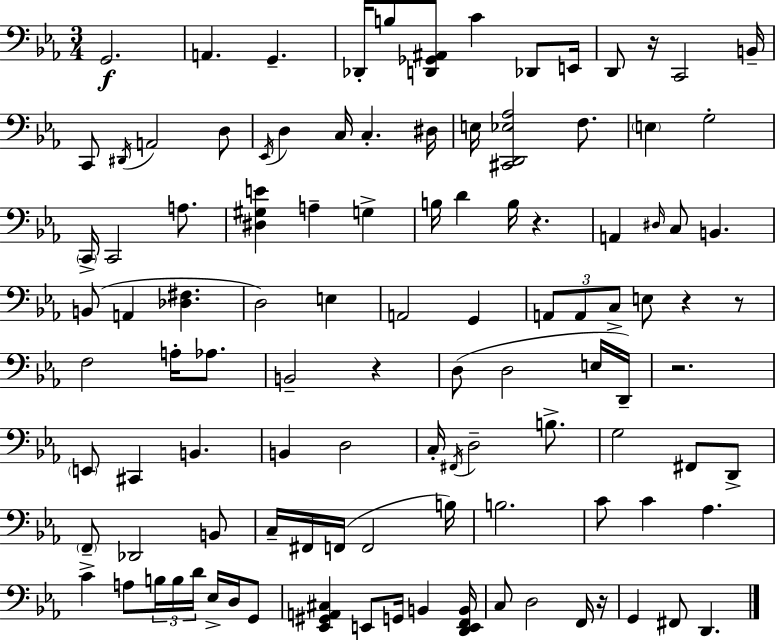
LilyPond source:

{
  \clef bass
  \numericTimeSignature
  \time 3/4
  \key ees \major
  g,2.\f | a,4. g,4.-- | des,16-. b8 <d, ges, ais,>8 c'4 des,8 e,16 | d,8 r16 c,2 b,16-- | \break c,8 \acciaccatura { dis,16 } a,2 d8 | \acciaccatura { ees,16 } d4 c16 c4.-. dis16 | e16 <cis, d, ees aes>2 f8. | \parenthesize e4 g2-. | \break \parenthesize c,16-> c,2 a8. | <dis gis e'>4 a4-- g4-> | b16 d'4 b16 r4. | a,4 \grace { dis16 } c8 b,4. | \break b,8( a,4 <des fis>4. | d2) e4 | a,2 g,4 | \tuplet 3/2 { a,8 a,8 c8-> } e8 r4 r8 | \break f2 a16-. aes8. | b,2-- r4 | d8( d2 e16 d,16--) | r2. | \break \parenthesize e,8 cis,4 b,4. | b,4 d2 | c16-. \acciaccatura { fis,16 } d2-- b8.-> | g2 fis,8 d,8-> | \break \parenthesize f,8-- des,2 b,8 | c16-- fis,16 f,16( f,2 b16) | b2. | c'8 c'4 aes4. | \break c'4-> a8 \tuplet 3/2 { b16 b16 d'16 } ees16-> d16 g,8 | <ees, gis, a, cis>4 e,8 g,16 b,4 <d, e, f, b,>16 | c8 d2 f,16 r16 | g,4 fis,8 d,4. | \break \bar "|."
}